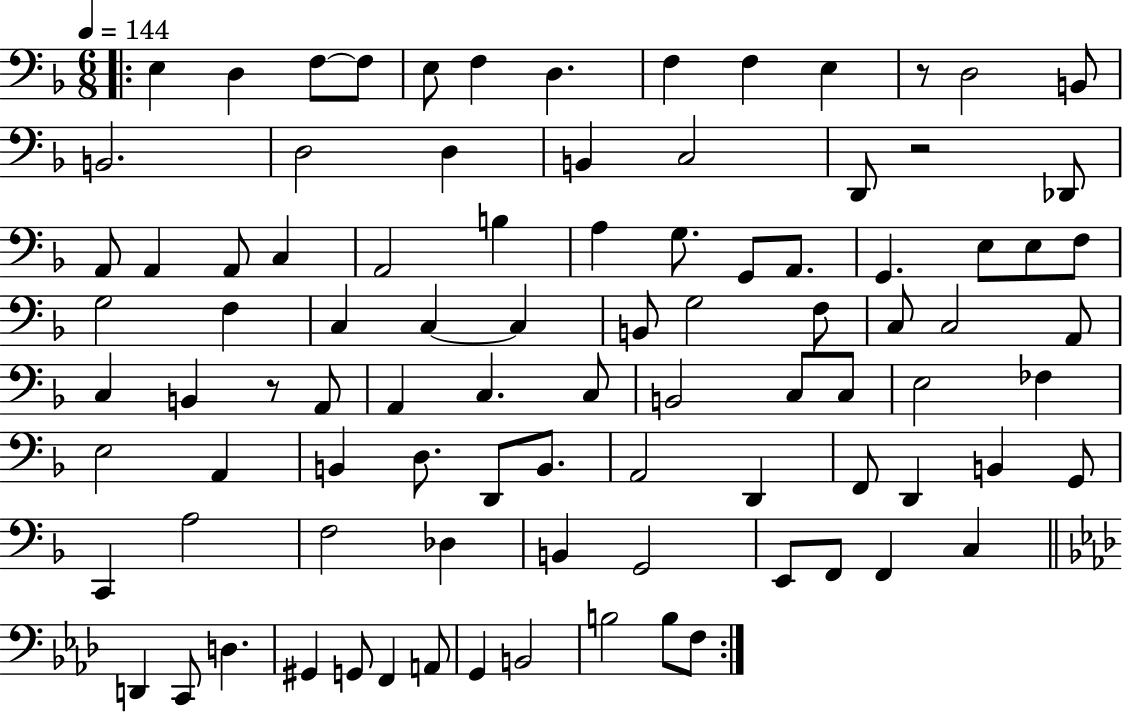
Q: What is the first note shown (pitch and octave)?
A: E3